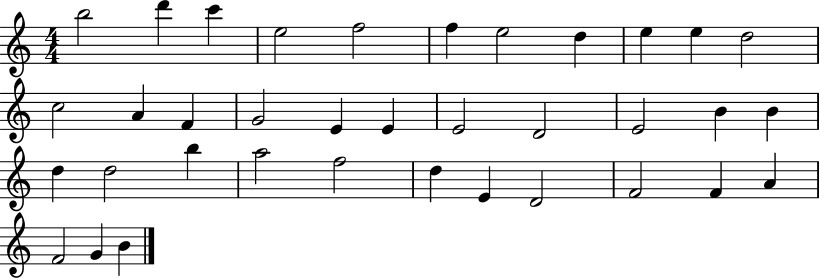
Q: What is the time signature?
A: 4/4